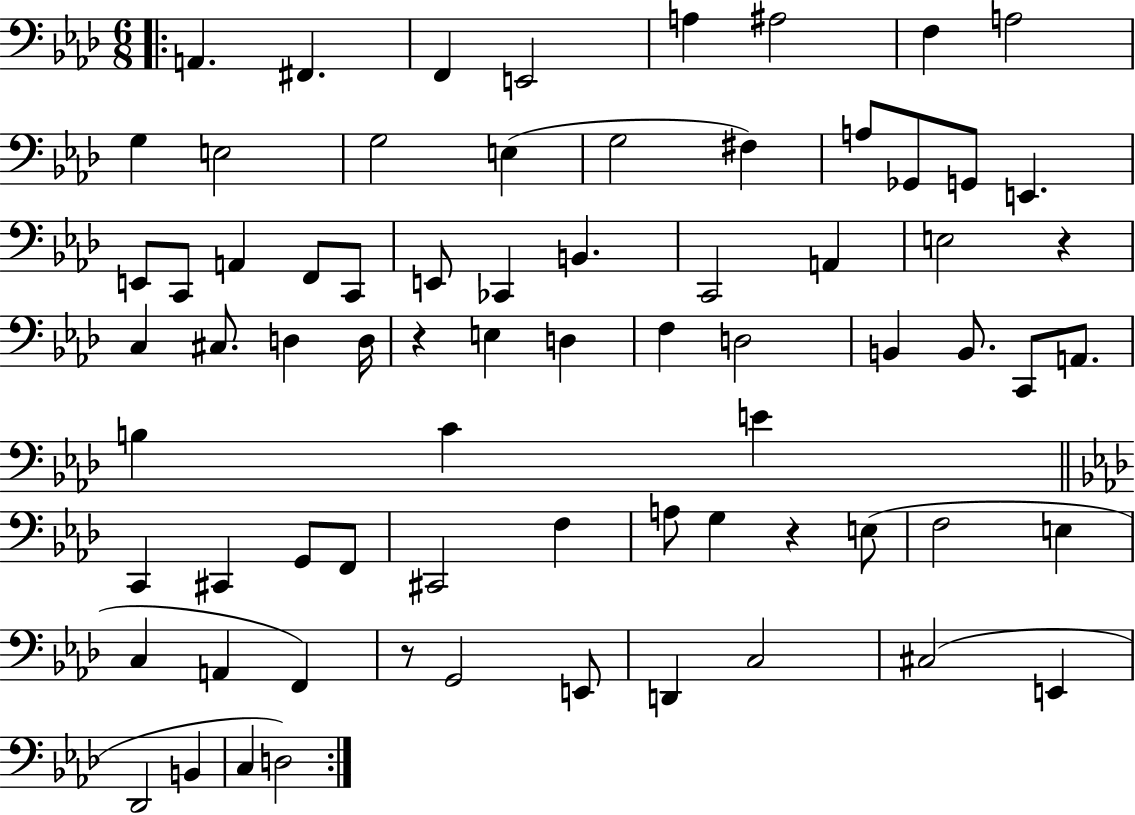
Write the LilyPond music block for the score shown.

{
  \clef bass
  \numericTimeSignature
  \time 6/8
  \key aes \major
  \repeat volta 2 { \bar ".|:" a,4. fis,4. | f,4 e,2 | a4 ais2 | f4 a2 | \break g4 e2 | g2 e4( | g2 fis4) | a8 ges,8 g,8 e,4. | \break e,8 c,8 a,4 f,8 c,8 | e,8 ces,4 b,4. | c,2 a,4 | e2 r4 | \break c4 cis8. d4 d16 | r4 e4 d4 | f4 d2 | b,4 b,8. c,8 a,8. | \break b4 c'4 e'4 | \bar "||" \break \key aes \major c,4 cis,4 g,8 f,8 | cis,2 f4 | a8 g4 r4 e8( | f2 e4 | \break c4 a,4 f,4) | r8 g,2 e,8 | d,4 c2 | cis2( e,4 | \break des,2 b,4 | c4 d2) | }
}